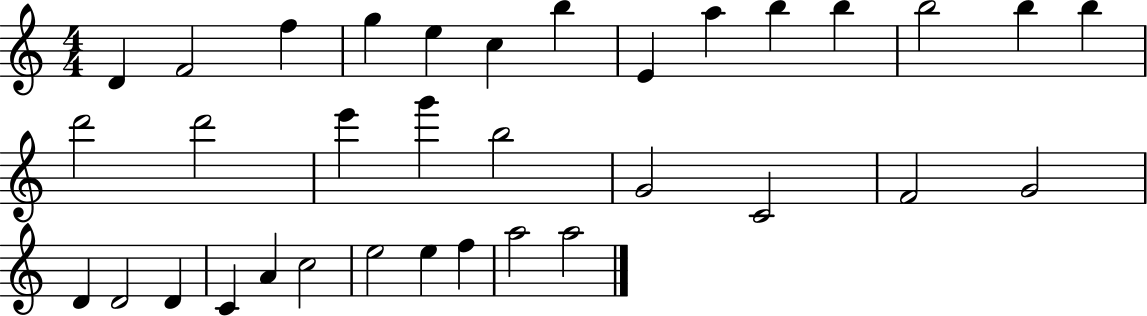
D4/q F4/h F5/q G5/q E5/q C5/q B5/q E4/q A5/q B5/q B5/q B5/h B5/q B5/q D6/h D6/h E6/q G6/q B5/h G4/h C4/h F4/h G4/h D4/q D4/h D4/q C4/q A4/q C5/h E5/h E5/q F5/q A5/h A5/h